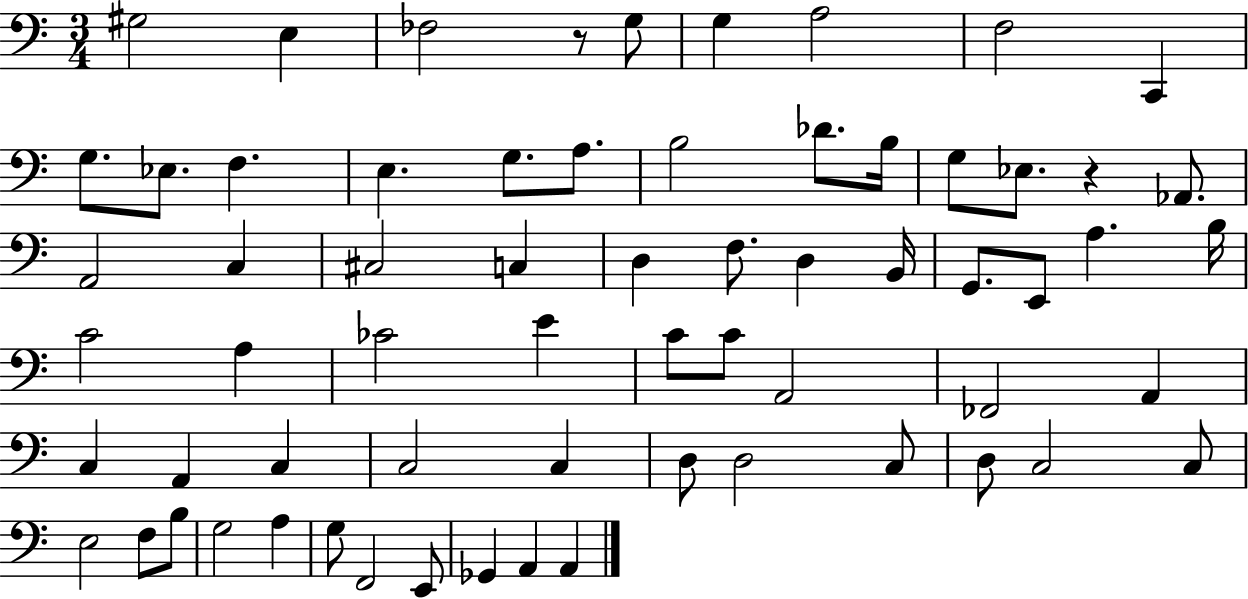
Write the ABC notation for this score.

X:1
T:
M:3/4
L:1/8
K:C clef=bass
^G,4 E,2 | _F,4 z G, | G,2 A,4 | F,4 C,,2 |
G,3/2 _E,3/2 F,3 | E,3 G,3/2 A,3/2 | B,4 _D3/2 B,/2 | G, _E,3/2 z2 _A,,3/2 |
A,,4 C,2 | ^C,4 =C,2 | D,2 F,3/2 D,2 B,,/2 | G,,3/2 E,, A,3 B,/2 |
C4 A,2 | _C4 E2 | C C A,,4 | _F,,4 A,,2 |
C,2 A,,2 C,2 | C,4 C,2 | D, D,4 C, | D, C,4 C, |
E,4 F, B, | G,4 A,2 | G, F,,4 E,, | _G,,2 A,,2 A,,2 |]